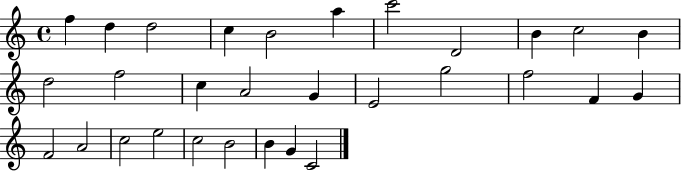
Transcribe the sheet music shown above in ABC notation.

X:1
T:
M:C
L:1/8
K:C
f2 d2 d4 | c2 B4 a2 | c'4 D4 | B2 c4 B2 |
d4 f4 | c2 A4 G2 | E4 g4 | f4 F2 G2 |
F4 A4 | c4 e4 | c4 B4 | B2 G2 C4 |]